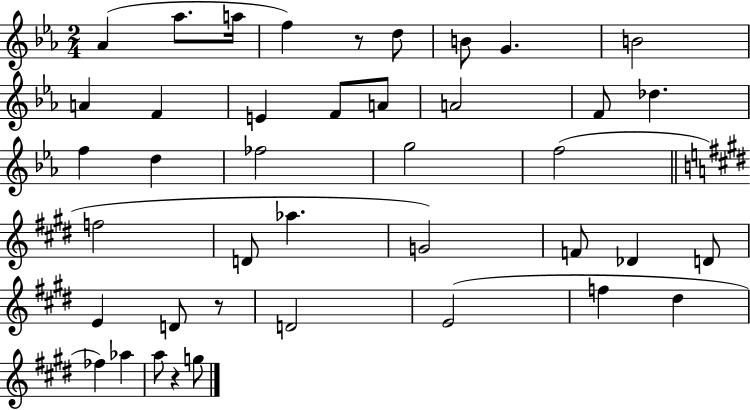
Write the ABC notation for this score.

X:1
T:
M:2/4
L:1/8
K:Eb
(A2 a3/2 =a/2 | f2) z d | =B G3 | =B4 |
=A2 F2 | =E2 F =A | =A4 | F _d3 |
f2 d2 | _f4 | g4 | (f4 ||
K:E
=f4 | =D _a3 | =G4) | =F _D2 =D |
E2 =D z | =D4 | (E4 | =f2 d2 |
_f2) _a2 | a z2 =g |]